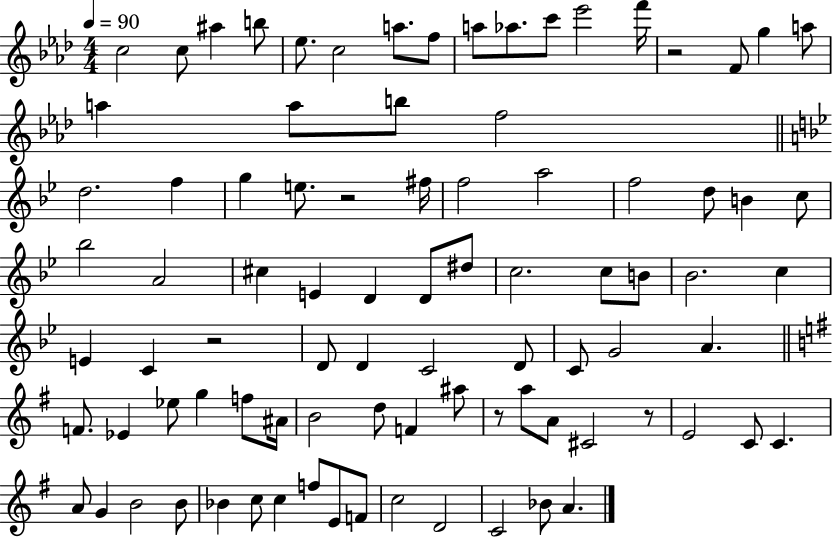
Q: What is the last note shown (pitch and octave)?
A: A4